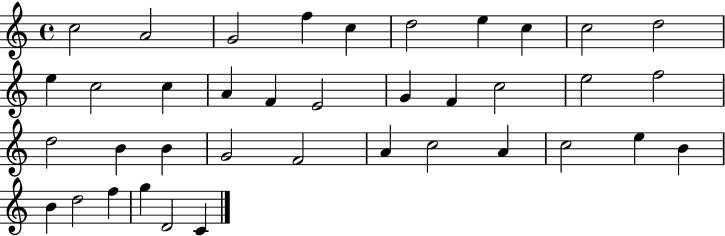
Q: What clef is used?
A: treble